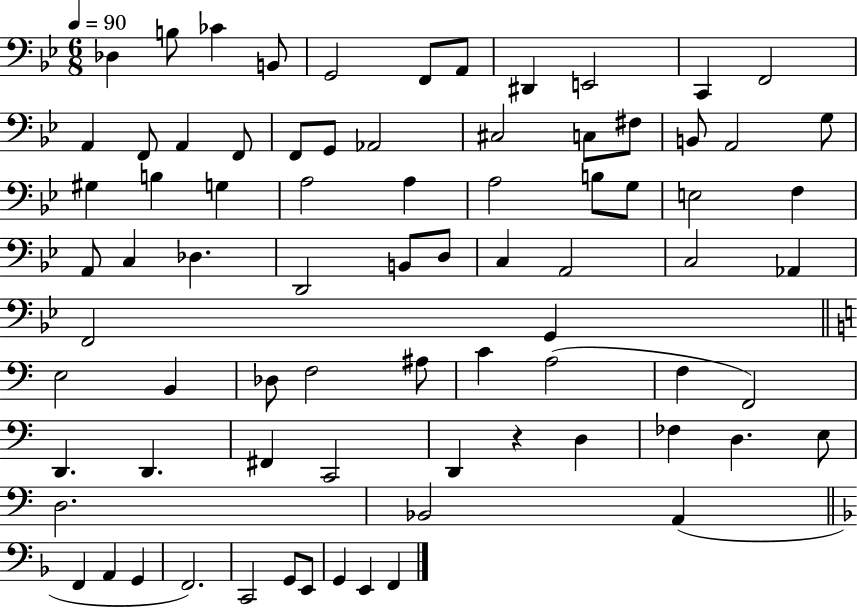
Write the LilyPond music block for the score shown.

{
  \clef bass
  \numericTimeSignature
  \time 6/8
  \key bes \major
  \tempo 4 = 90
  des4 b8 ces'4 b,8 | g,2 f,8 a,8 | dis,4 e,2 | c,4 f,2 | \break a,4 f,8 a,4 f,8 | f,8 g,8 aes,2 | cis2 c8 fis8 | b,8 a,2 g8 | \break gis4 b4 g4 | a2 a4 | a2 b8 g8 | e2 f4 | \break a,8 c4 des4. | d,2 b,8 d8 | c4 a,2 | c2 aes,4 | \break f,2 g,4 | \bar "||" \break \key c \major e2 b,4 | des8 f2 ais8 | c'4 a2( | f4 f,2) | \break d,4. d,4. | fis,4 c,2 | d,4 r4 d4 | fes4 d4. e8 | \break d2. | bes,2 a,4( | \bar "||" \break \key d \minor f,4 a,4 g,4 | f,2.) | c,2 g,8 e,8 | g,4 e,4 f,4 | \break \bar "|."
}